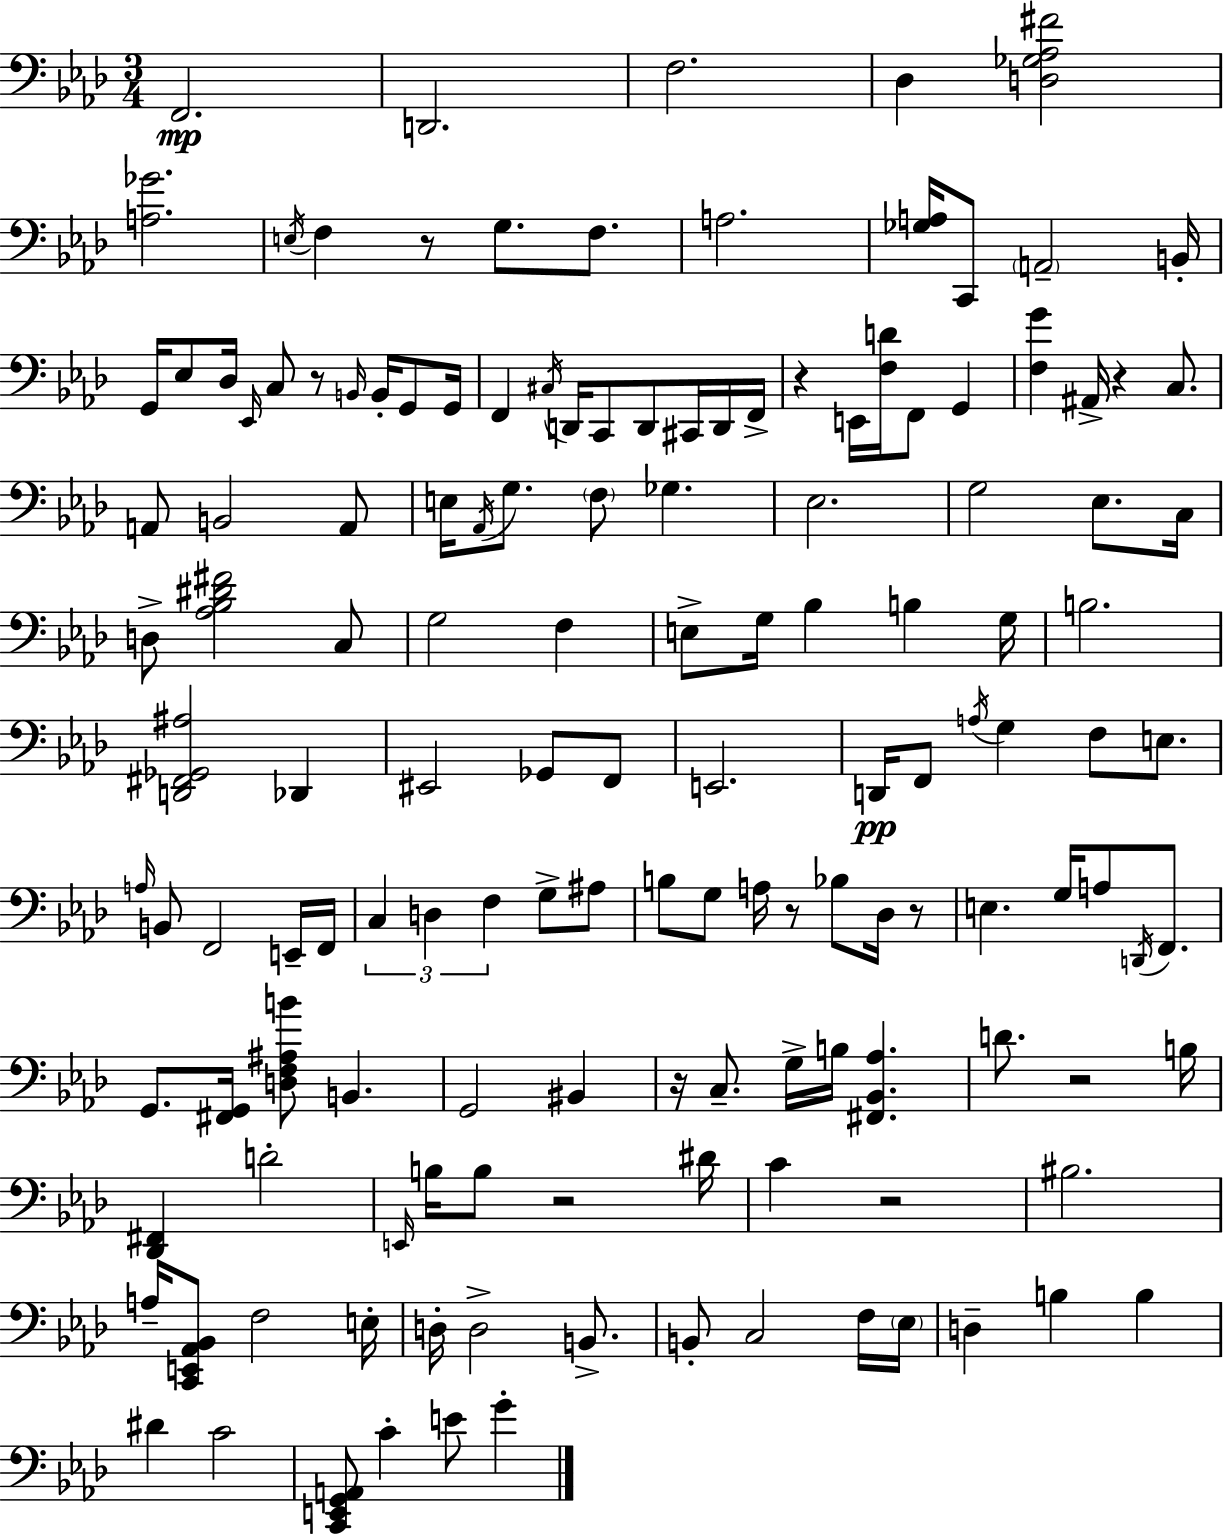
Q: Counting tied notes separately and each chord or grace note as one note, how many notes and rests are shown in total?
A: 144